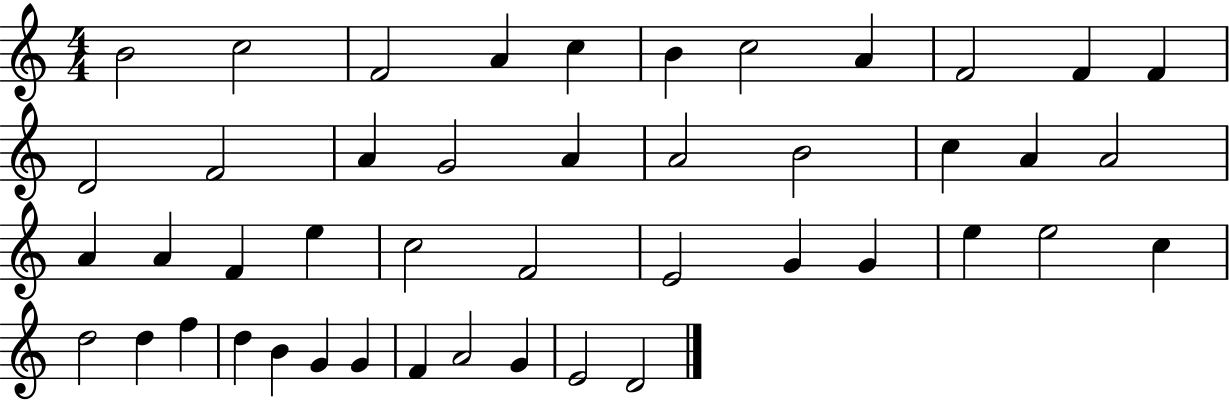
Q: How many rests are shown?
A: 0